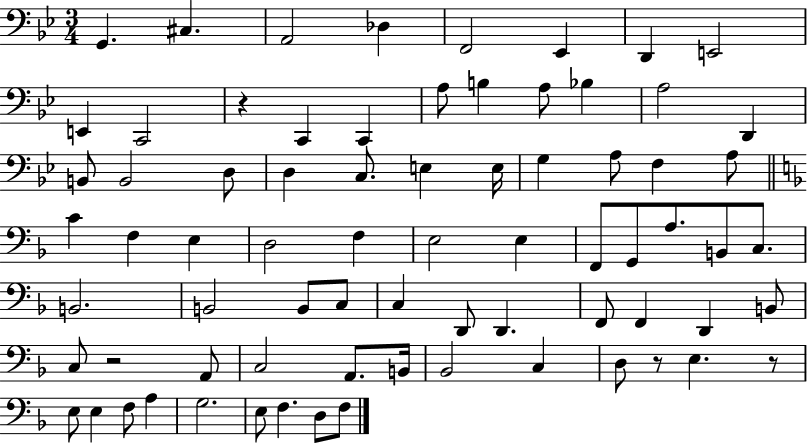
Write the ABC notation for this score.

X:1
T:
M:3/4
L:1/8
K:Bb clef=bass
G,,3 ^C,3 | A,,4 _D,2 | F,,4 E,,2 | D,,2 =E,,4 |
=E,,2 C,,4 | z2 C,,2 C,,2 | A, =B,2 A, _B,2 | A,4 D,,2 |
=B,, =B,,4 D, | D,2 C,3/2 =E,2 =E,/2 | G,2 A, F,2 A, ||
K:Dm clef=bass
C2 F,2 E,2 | D,4 F,2 | E,4 E,2 | F,, G,, A,3/2 =B,, C,3/2 |
=B,,6 | =B,,4 =B,, C, | C,2 D,, D,,3 | F,, F,,2 D,,2 =B,, |
C, z4 A,, | C,4 A,,3/2 =B,,/2 | B,,4 C,2 | D, z E,3 z |
E, E,2 F, A,2 | G,6 | E, F,3 D, F, |]